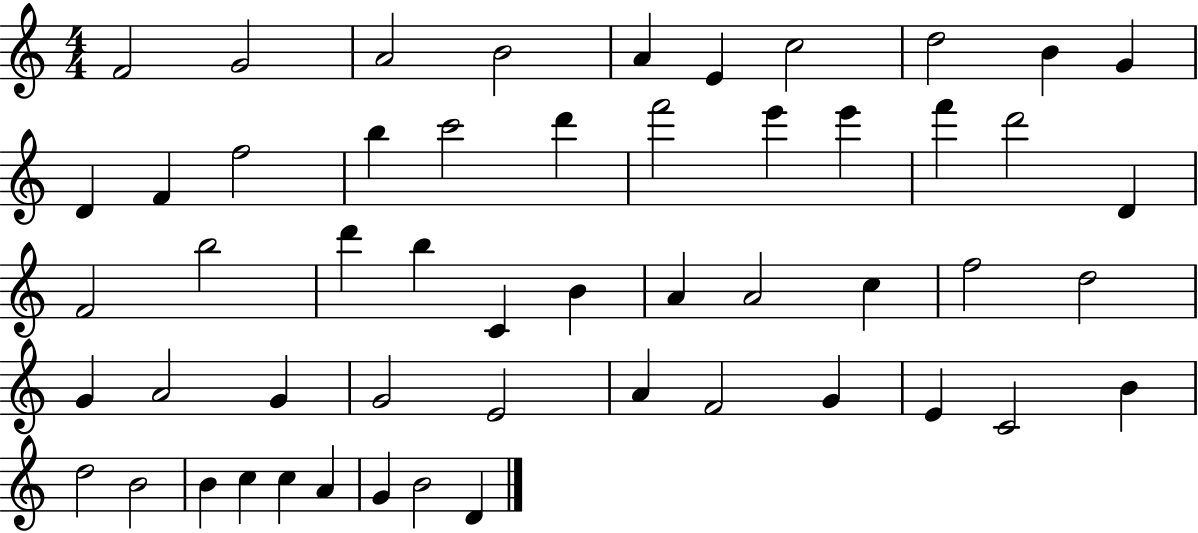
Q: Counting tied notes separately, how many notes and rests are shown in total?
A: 53